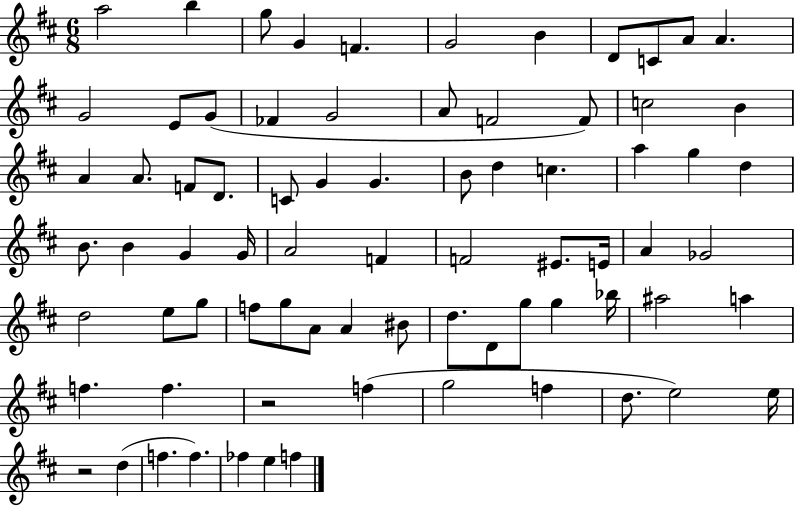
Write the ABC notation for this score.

X:1
T:
M:6/8
L:1/8
K:D
a4 b2 | g G2 =F3 | G4 B2 | D =C A A3 |
G4 E (G | _F2 G4 | A =F4 =F) | =c4 B2 |
A2 A3/2 =F D3/2 | =C G2 G3 | B d2 =c3 | a2 g2 d2 |
B3/2 B2 G2 G/2 | A4 =F2 | =F4 ^E3/2 =E/2 | A2 _G4 |
d4 e g | =f g A A2 ^B | d3/2 D g g2 _b/2 | ^a4 =a2 |
=f3 =f3 | z4 (=f2 | g4 =f2 | d3/2 e4) e/2 |
z4 (d2 | =f3 =f3) | _f2 e2 =f2 |]